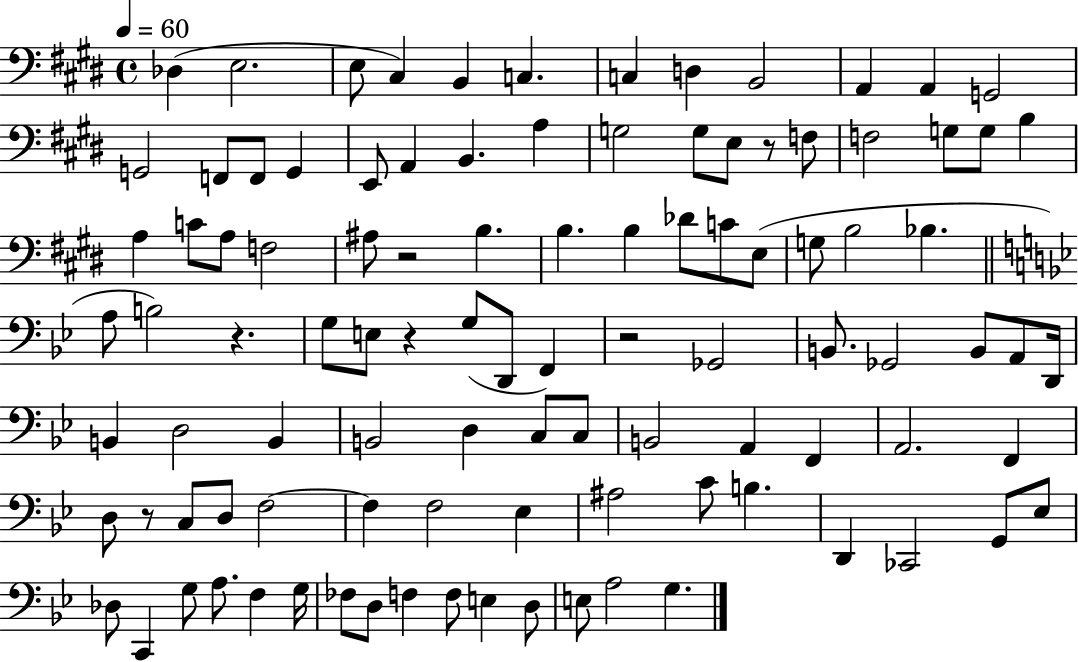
X:1
T:
M:C
L:1/8
Q:1/4=60
K:E clef=bass
(_D,2 E,6 | E, C,2) B,,2 =C,3 | =C,2 =D,2 B,,4 | A,,2 A,,2 =G,,4 |
=G,,4 =F,, =F,, =G,,2 | E,, A,,2 B,,3 A,2 | =G,4 =G, E, z =F, | =F,4 =G, =G, B,2 |
A,2 =C A, =F,4 | ^A, z4 B,3 | B,3 B,2 _D =C (E, | =G, B,4 _B,3 ||
K:Bb clef=bass
A, =B,4) z3 | G, =E, z2 (G, D,, F,,2) | z4 _G,,4 | =B,,3/2 _G,,4 =B,, A,, D,,/2 |
=B,,2 D,4 =B,,2 | =B,,4 D,2 C, C, | =B,,4 A,,2 F,,2 | A,,6 F,,2 |
D, z C, D, F,4- | F,2 F,4 E,2 | ^A,4 C =B,3 | D,,2 _C,,4 G,, E, |
_D, C,,2 G, A,3/2 F,2 G,/2 | _F, D, =F,2 =F, =E,2 D, | =E, A,4 G,3 |]